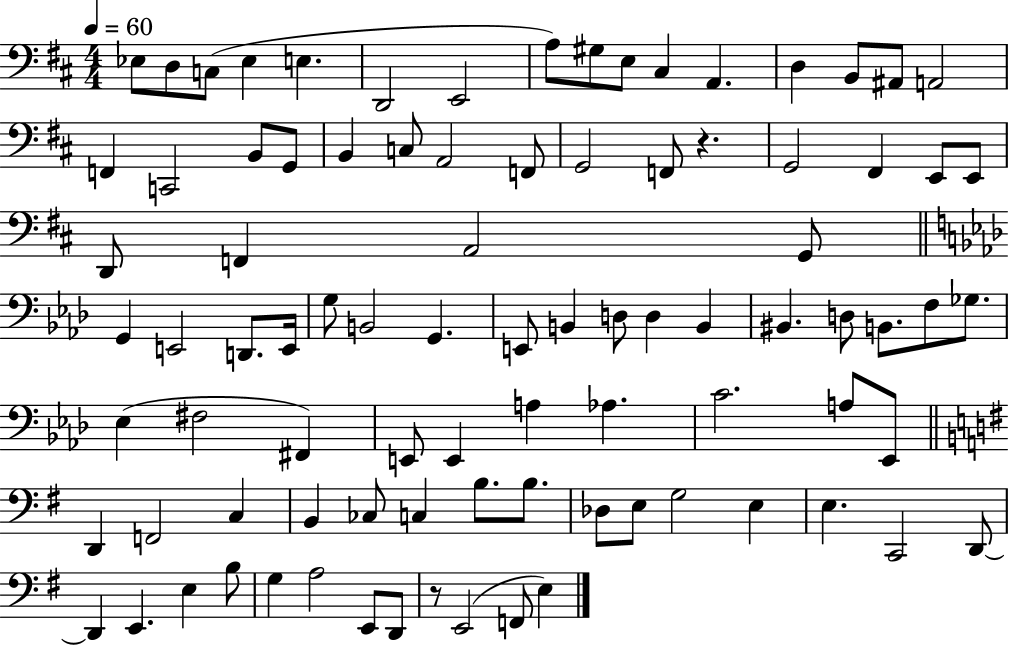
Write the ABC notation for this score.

X:1
T:
M:4/4
L:1/8
Q:1/4=60
K:D clef=bass
_E, D, (=C, _E,2 =E,3 | D,,4 E,,4 | A,) ^G, E, C,2 A,,3 | D,2 B,, ^A,, =A,,4 |
=F,,2 =C,,4 B,, G,, | B,,2 =C, A,,4 =F,, | G,,4 =F,, z3 | G,,4 F,,2 E,, E,, |
D,, =F,,2 A,,4 G,, ||
K:Ab clef=bass
G,,2 =E,,4 =D,,3/2 =E,,/2 | G, =B,,4 G,,3 | =E,, =B,,2 =D, =D,2 =B,,2 | ^B,,3 =D, =B,,3/2 F, _G,3/2 |
(E,2 ^F,4 ^F,,2) | =E,, =E,,2 =A,2 _A,3 | C6 =A, E,, ||
K:G clef=bass
D,,2 =F,,4 C,2 | B,,2 _C, =C,2 B,3/2 B,3/2 | _D, E, G,4 E,2 | E,3 C,,4 D,,- |
D,,2 E,,3 E,2 B, | G,2 A,4 E,, D,, | z (E,,4 =F,, E,2) |]